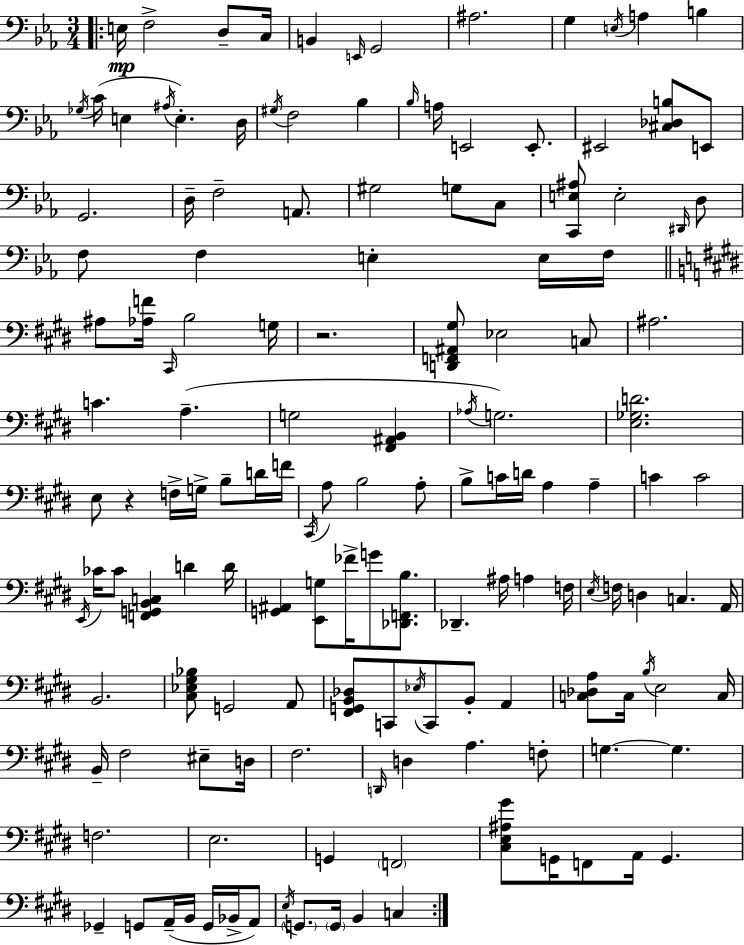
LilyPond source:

{
  \clef bass
  \numericTimeSignature
  \time 3/4
  \key ees \major
  \repeat volta 2 { \bar ".|:" e16\mp f2-> d8-- c16 | b,4 \grace { e,16 } g,2 | ais2. | g4 \acciaccatura { e16 } a4 b4 | \break \acciaccatura { ges16 }( c'16 e4 \acciaccatura { ais16 } e4.-.) d16 | \acciaccatura { gis16 } f2 bes4 | \grace { bes16 } a16 e,2 e,8.-. | eis,2 <cis des b>8 e,8 | \break g,2. | d16-- f2-- a,8. | gis2 g8 c8 | <c, e ais>8 e2-. \grace { dis,16 } d8 | \break f8 f4 e4-. e16 f16 | \bar "||" \break \key e \major ais8 <aes f'>16 \grace { cis,16 } b2 g16 | r2. | <d, f, ais, gis>8 ees2 c8 | ais2. | \break c'4. a4.--( | g2 <fis, ais, b,>4 | \acciaccatura { aes16 }) g2. | <e ges d'>2. | \break e8 r4 f16-> g16-> b8-- d'16 f'16 | \acciaccatura { cis,16 } a8 b2 a8-. | b8-> c'16 d'16 a4 a4-- | c'4 c'2 | \break \acciaccatura { e,16 } ces'16 ces'8 <f, g, b, c>4 d'4 d'16 | <g, ais,>4 <e, g>8 fes'16-> g'8 <des, f, b>8. | des,4.-- ais16 a4 f16 | \acciaccatura { e16 } f16 d4 c4. a,16 | \break b,2. | <cis ees gis bes>8 g,2 a,8 | <fis, g, b, des>8 c,8 \acciaccatura { ees16 } c,8 b,8-. a,4 | <c des a>8 c16 \acciaccatura { b16 } e2 c16 | \break b,16-- fis2 eis8-- d16 | fis2. | \grace { d,16 } d4 a4. f8-. | g4.~ g4. | \break f2. | e2. | g,4 \parenthesize f,2 | <cis e ais gis'>8 g,16 f,8 a,16 g,4. | \break ges,4-- g,8 a,16--( b,16 g,16 bes,16-> a,8) | \acciaccatura { e16 } \parenthesize g,8. \parenthesize g,16 b,4 c4 | }
}